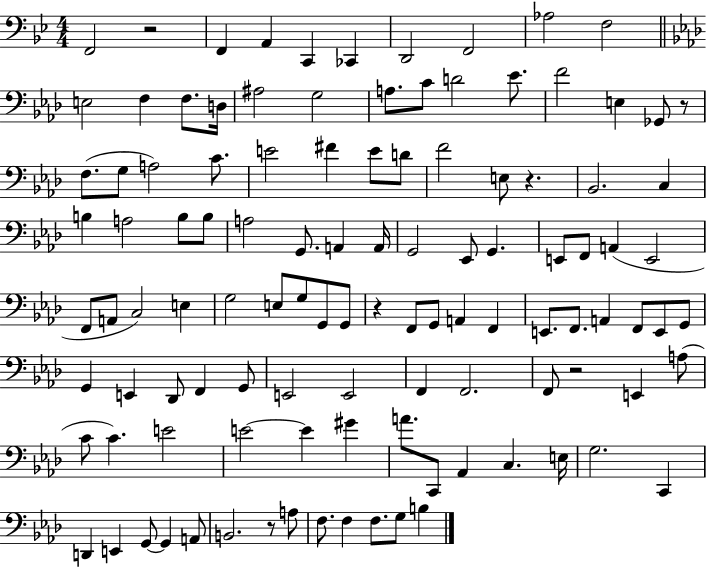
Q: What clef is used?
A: bass